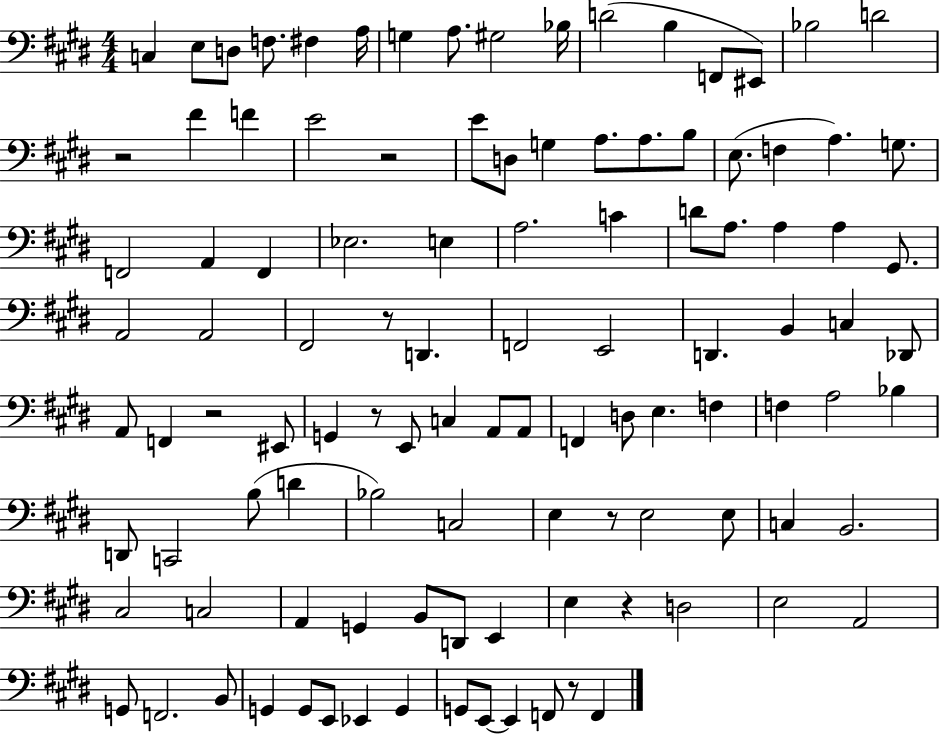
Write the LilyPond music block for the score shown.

{
  \clef bass
  \numericTimeSignature
  \time 4/4
  \key e \major
  c4 e8 d8 f8. fis4 a16 | g4 a8. gis2 bes16 | d'2( b4 f,8 eis,8) | bes2 d'2 | \break r2 fis'4 f'4 | e'2 r2 | e'8 d8 g4 a8. a8. b8 | e8.( f4 a4.) g8. | \break f,2 a,4 f,4 | ees2. e4 | a2. c'4 | d'8 a8. a4 a4 gis,8. | \break a,2 a,2 | fis,2 r8 d,4. | f,2 e,2 | d,4. b,4 c4 des,8 | \break a,8 f,4 r2 eis,8 | g,4 r8 e,8 c4 a,8 a,8 | f,4 d8 e4. f4 | f4 a2 bes4 | \break d,8 c,2 b8( d'4 | bes2) c2 | e4 r8 e2 e8 | c4 b,2. | \break cis2 c2 | a,4 g,4 b,8 d,8 e,4 | e4 r4 d2 | e2 a,2 | \break g,8 f,2. b,8 | g,4 g,8 e,8 ees,4 g,4 | g,8 e,8~ e,4 f,8 r8 f,4 | \bar "|."
}